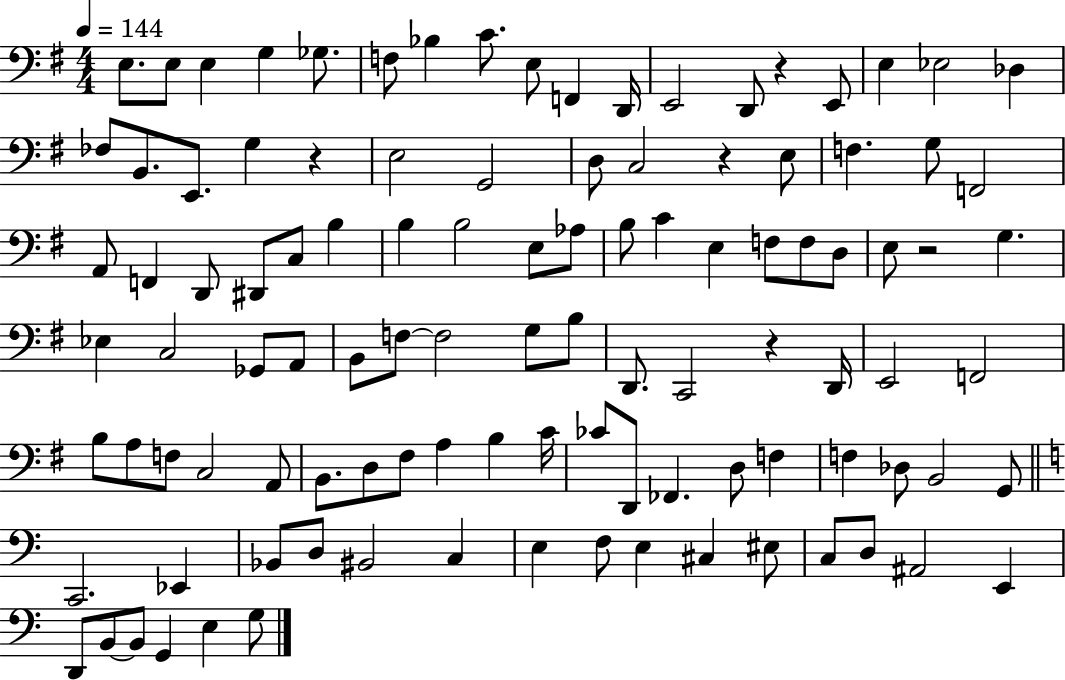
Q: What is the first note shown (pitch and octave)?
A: E3